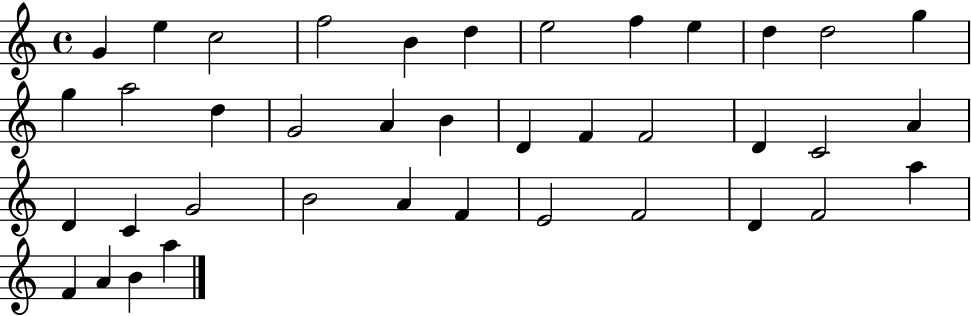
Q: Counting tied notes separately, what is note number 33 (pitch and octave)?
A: D4